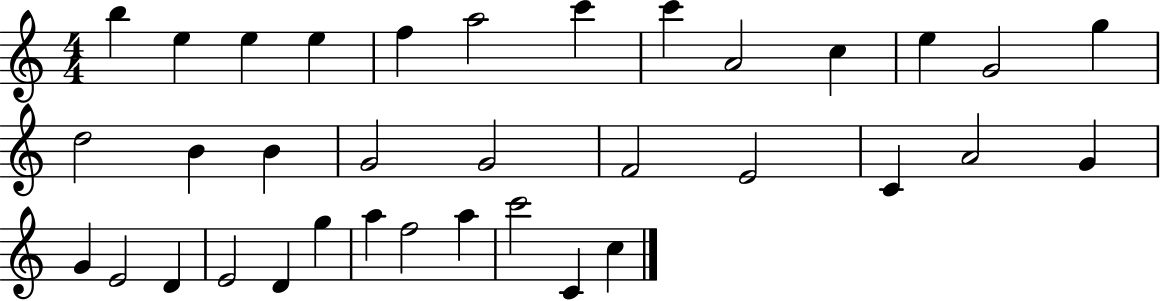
B5/q E5/q E5/q E5/q F5/q A5/h C6/q C6/q A4/h C5/q E5/q G4/h G5/q D5/h B4/q B4/q G4/h G4/h F4/h E4/h C4/q A4/h G4/q G4/q E4/h D4/q E4/h D4/q G5/q A5/q F5/h A5/q C6/h C4/q C5/q